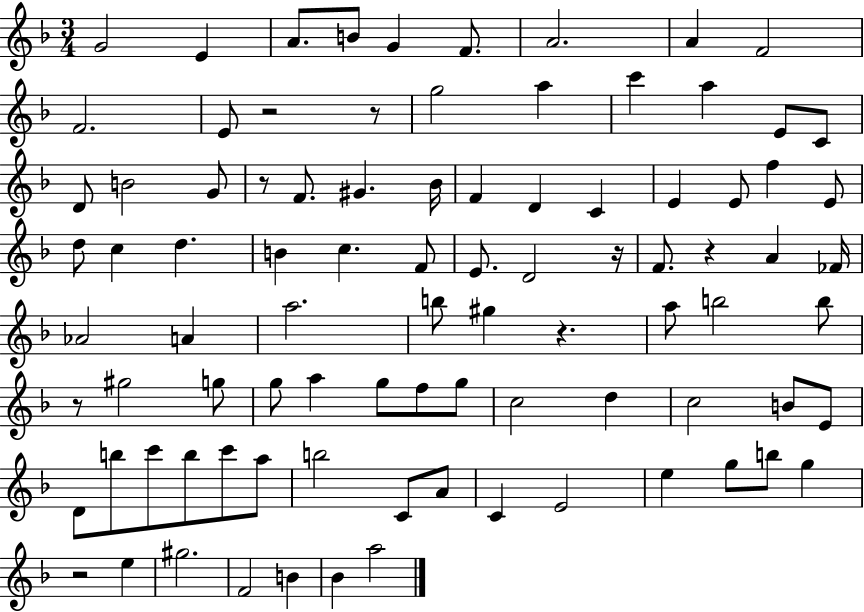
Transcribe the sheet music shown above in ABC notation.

X:1
T:
M:3/4
L:1/8
K:F
G4 E2 | A3/2 =B G2 F3/2 | A6 | A2 F4 |
F6 | E z4 z | g4 a2 | c'2 a2 E C |
D =B4 G | z F3/2 ^G3 B/2 | F2 D2 C2 | E2 E f2 E |
d c2 d3 | =B2 c3 F | E3/2 D4 z/2 | F3/2 z2 A2 _F/2 |
_A4 =A2 | a6 | =b ^g2 z3 | a =b4 =b |
z ^g4 =g | g a2 g f g | c4 d2 | c4 =B E |
D =b c' =b c' a | =b4 C A | C2 E4 | e2 g =b g2 |
z4 e2 | ^g6 | F4 =B2 | B2 a4 |]